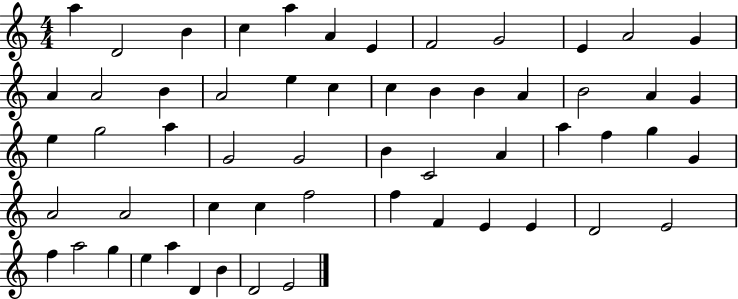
X:1
T:
M:4/4
L:1/8
K:C
a2 D4 B2 | c2 a2 A2 E2 | F4 G4 | E2 A4 G2 |
A2 A4 B2 | A4 e2 c2 | c2 B2 B2 A2 | B4 A2 G2 |
e2 g4 a2 | G4 G4 | B2 C4 A2 | a2 f2 g2 G2 |
A4 A4 | c2 c2 f4 | f2 F2 E2 E2 | D4 E4 |
f2 a4 g2 | e2 a2 D2 B2 | D4 E4 |]